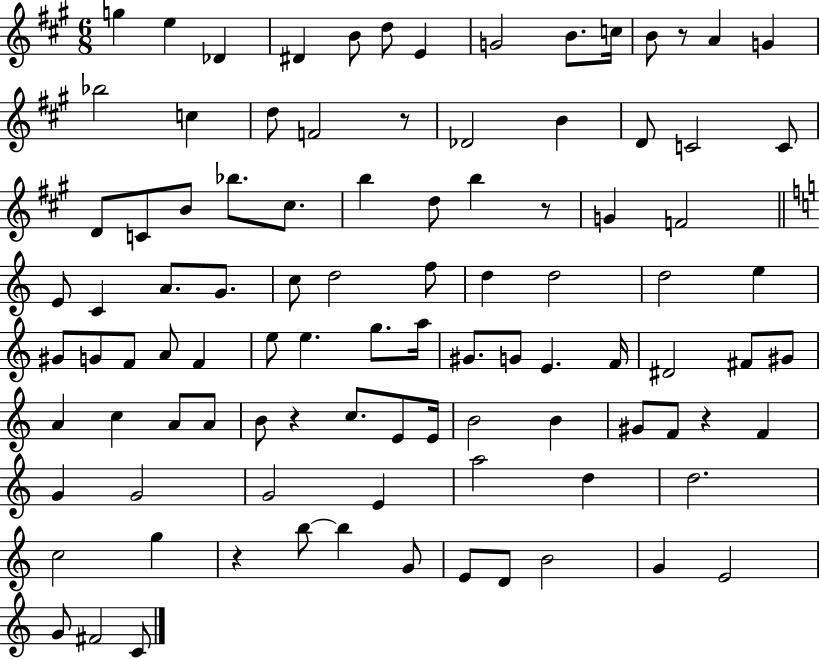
X:1
T:
M:6/8
L:1/8
K:A
=g2 e2 _D2 | ^D2 B =d E2 | =G4 B3/2 =c/2 | B z A2 =G2 |
_b4 =c2 | d =F4 z | _D4 B2 | D =C4 =C |
D =C B _b3/2 ^c3/2 | b2 d b2 z | =G2 =F4 ||
K:Am
E C2 A3/2 G3/2 | c d4 f | d2 d4 | d4 e2 |
^G =G F A F2 | e e3 g3/2 a/2 | ^G3/2 =G E3 F/2 | ^D4 ^F ^G |
A2 c2 A A | B z2 c3/2 E E/2 | B4 B2 | ^G F z2 F2 |
G2 G4 | G4 E2 | a4 d2 | d6 |
c4 g2 | z2 b- b2 G | E D B4 | G2 E4 |
G ^F4 C |]